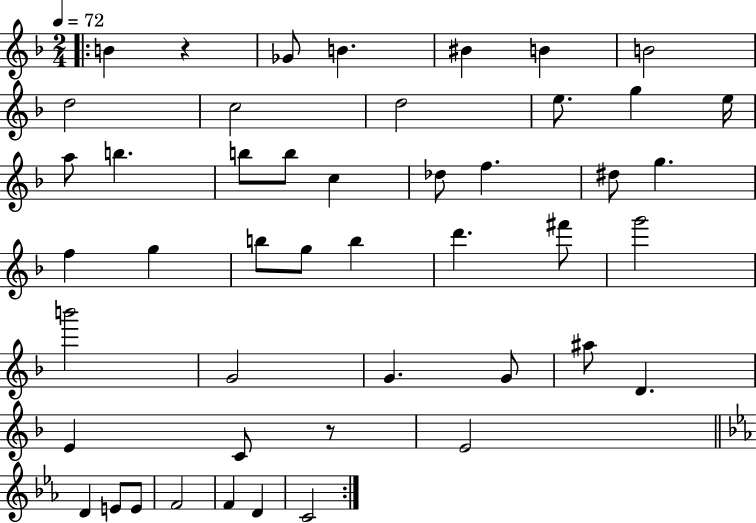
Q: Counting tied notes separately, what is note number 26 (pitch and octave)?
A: B5